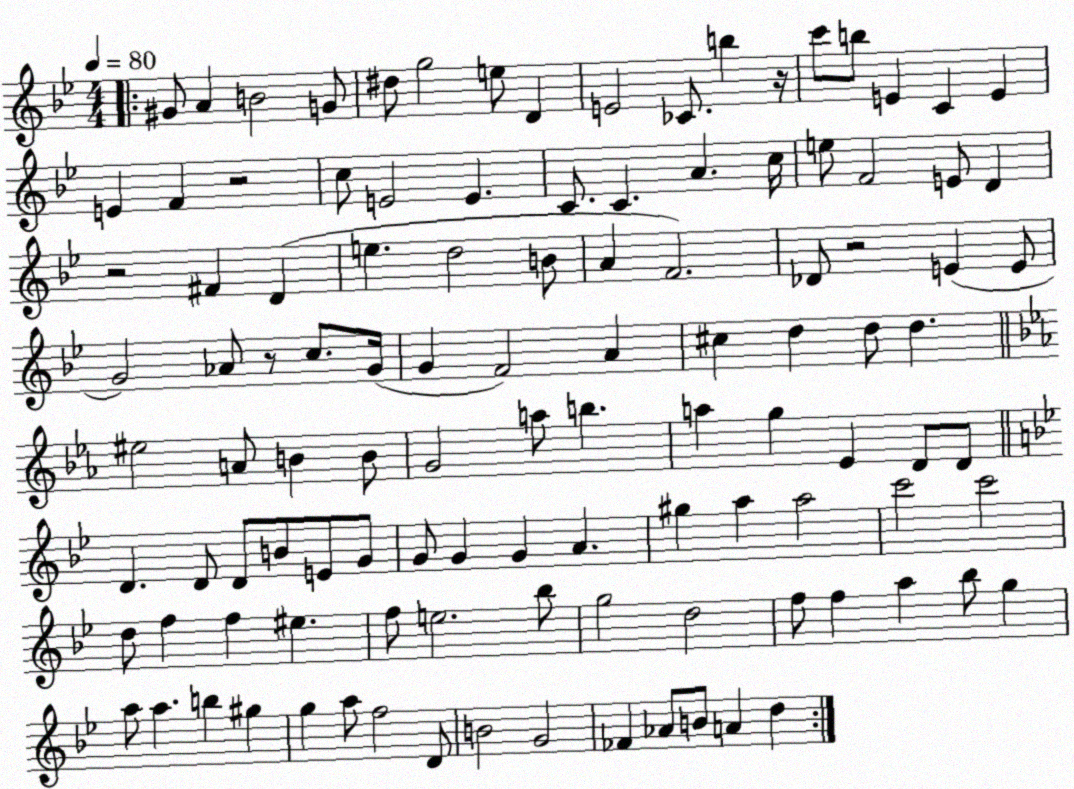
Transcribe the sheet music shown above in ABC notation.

X:1
T:
M:4/4
L:1/8
Q:1/4=80
K:Bb
|: ^G A2 =B4 =G | ^d g4 =e =D2 | =E4 _C3/2 =b2 z/2 | c' =b =E2 C2 =E2 |
=E2 F2 z4 | c =E4 =E3 | C3/2 C3 A3 c/2 | =e F4 =E D2 |
z4 ^F2 (D2 | =e3 d4 =B | A2 F6) | _D z4 (=E2 =E |
G4) _A z c3/2 (G/2 | G2 F4) A2 | ^c2 d2 d d3 ||
K:Eb
^e4 =A =B2 =B | G4 =a =b3 | =a2 g2 E2 D D ||
K:Bb
D3 D D =B =E G | G G2 G2 A3 | ^g2 a2 a4 | c'4 c'4 |
d f2 f2 ^e3 | f =e6 b | g4 d4 | f f2 a2 b g2 |
a a3 =b2 ^g2 | g2 a f4 D | =B4 G4 | _F2 _A =B =A2 d2 :|